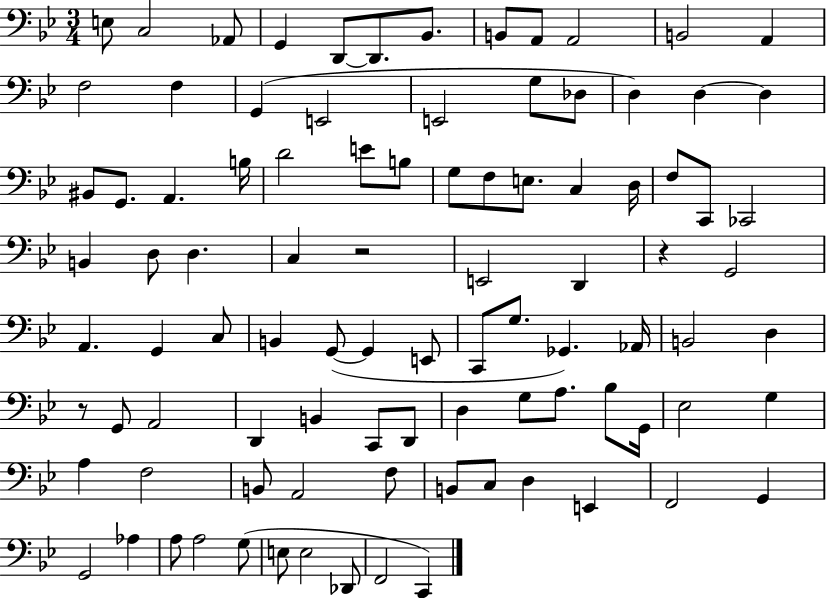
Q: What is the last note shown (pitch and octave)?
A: C2